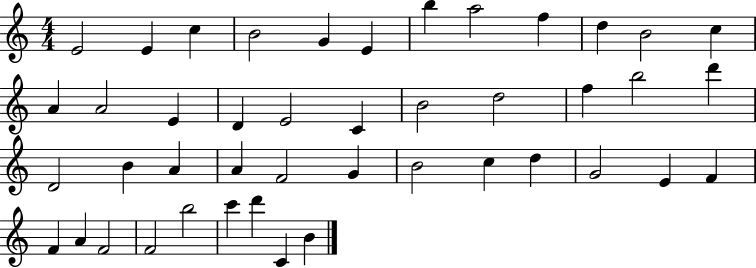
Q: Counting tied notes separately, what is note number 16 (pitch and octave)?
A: D4